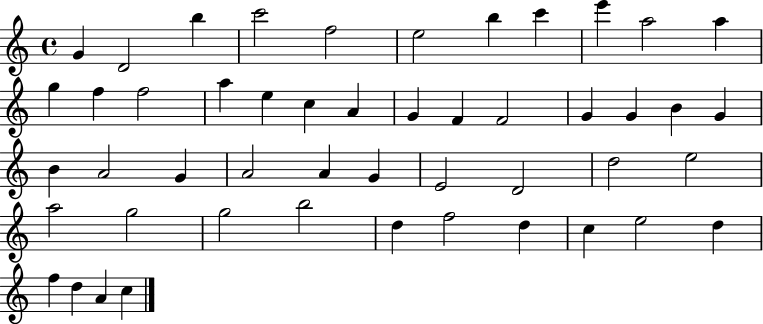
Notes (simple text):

G4/q D4/h B5/q C6/h F5/h E5/h B5/q C6/q E6/q A5/h A5/q G5/q F5/q F5/h A5/q E5/q C5/q A4/q G4/q F4/q F4/h G4/q G4/q B4/q G4/q B4/q A4/h G4/q A4/h A4/q G4/q E4/h D4/h D5/h E5/h A5/h G5/h G5/h B5/h D5/q F5/h D5/q C5/q E5/h D5/q F5/q D5/q A4/q C5/q